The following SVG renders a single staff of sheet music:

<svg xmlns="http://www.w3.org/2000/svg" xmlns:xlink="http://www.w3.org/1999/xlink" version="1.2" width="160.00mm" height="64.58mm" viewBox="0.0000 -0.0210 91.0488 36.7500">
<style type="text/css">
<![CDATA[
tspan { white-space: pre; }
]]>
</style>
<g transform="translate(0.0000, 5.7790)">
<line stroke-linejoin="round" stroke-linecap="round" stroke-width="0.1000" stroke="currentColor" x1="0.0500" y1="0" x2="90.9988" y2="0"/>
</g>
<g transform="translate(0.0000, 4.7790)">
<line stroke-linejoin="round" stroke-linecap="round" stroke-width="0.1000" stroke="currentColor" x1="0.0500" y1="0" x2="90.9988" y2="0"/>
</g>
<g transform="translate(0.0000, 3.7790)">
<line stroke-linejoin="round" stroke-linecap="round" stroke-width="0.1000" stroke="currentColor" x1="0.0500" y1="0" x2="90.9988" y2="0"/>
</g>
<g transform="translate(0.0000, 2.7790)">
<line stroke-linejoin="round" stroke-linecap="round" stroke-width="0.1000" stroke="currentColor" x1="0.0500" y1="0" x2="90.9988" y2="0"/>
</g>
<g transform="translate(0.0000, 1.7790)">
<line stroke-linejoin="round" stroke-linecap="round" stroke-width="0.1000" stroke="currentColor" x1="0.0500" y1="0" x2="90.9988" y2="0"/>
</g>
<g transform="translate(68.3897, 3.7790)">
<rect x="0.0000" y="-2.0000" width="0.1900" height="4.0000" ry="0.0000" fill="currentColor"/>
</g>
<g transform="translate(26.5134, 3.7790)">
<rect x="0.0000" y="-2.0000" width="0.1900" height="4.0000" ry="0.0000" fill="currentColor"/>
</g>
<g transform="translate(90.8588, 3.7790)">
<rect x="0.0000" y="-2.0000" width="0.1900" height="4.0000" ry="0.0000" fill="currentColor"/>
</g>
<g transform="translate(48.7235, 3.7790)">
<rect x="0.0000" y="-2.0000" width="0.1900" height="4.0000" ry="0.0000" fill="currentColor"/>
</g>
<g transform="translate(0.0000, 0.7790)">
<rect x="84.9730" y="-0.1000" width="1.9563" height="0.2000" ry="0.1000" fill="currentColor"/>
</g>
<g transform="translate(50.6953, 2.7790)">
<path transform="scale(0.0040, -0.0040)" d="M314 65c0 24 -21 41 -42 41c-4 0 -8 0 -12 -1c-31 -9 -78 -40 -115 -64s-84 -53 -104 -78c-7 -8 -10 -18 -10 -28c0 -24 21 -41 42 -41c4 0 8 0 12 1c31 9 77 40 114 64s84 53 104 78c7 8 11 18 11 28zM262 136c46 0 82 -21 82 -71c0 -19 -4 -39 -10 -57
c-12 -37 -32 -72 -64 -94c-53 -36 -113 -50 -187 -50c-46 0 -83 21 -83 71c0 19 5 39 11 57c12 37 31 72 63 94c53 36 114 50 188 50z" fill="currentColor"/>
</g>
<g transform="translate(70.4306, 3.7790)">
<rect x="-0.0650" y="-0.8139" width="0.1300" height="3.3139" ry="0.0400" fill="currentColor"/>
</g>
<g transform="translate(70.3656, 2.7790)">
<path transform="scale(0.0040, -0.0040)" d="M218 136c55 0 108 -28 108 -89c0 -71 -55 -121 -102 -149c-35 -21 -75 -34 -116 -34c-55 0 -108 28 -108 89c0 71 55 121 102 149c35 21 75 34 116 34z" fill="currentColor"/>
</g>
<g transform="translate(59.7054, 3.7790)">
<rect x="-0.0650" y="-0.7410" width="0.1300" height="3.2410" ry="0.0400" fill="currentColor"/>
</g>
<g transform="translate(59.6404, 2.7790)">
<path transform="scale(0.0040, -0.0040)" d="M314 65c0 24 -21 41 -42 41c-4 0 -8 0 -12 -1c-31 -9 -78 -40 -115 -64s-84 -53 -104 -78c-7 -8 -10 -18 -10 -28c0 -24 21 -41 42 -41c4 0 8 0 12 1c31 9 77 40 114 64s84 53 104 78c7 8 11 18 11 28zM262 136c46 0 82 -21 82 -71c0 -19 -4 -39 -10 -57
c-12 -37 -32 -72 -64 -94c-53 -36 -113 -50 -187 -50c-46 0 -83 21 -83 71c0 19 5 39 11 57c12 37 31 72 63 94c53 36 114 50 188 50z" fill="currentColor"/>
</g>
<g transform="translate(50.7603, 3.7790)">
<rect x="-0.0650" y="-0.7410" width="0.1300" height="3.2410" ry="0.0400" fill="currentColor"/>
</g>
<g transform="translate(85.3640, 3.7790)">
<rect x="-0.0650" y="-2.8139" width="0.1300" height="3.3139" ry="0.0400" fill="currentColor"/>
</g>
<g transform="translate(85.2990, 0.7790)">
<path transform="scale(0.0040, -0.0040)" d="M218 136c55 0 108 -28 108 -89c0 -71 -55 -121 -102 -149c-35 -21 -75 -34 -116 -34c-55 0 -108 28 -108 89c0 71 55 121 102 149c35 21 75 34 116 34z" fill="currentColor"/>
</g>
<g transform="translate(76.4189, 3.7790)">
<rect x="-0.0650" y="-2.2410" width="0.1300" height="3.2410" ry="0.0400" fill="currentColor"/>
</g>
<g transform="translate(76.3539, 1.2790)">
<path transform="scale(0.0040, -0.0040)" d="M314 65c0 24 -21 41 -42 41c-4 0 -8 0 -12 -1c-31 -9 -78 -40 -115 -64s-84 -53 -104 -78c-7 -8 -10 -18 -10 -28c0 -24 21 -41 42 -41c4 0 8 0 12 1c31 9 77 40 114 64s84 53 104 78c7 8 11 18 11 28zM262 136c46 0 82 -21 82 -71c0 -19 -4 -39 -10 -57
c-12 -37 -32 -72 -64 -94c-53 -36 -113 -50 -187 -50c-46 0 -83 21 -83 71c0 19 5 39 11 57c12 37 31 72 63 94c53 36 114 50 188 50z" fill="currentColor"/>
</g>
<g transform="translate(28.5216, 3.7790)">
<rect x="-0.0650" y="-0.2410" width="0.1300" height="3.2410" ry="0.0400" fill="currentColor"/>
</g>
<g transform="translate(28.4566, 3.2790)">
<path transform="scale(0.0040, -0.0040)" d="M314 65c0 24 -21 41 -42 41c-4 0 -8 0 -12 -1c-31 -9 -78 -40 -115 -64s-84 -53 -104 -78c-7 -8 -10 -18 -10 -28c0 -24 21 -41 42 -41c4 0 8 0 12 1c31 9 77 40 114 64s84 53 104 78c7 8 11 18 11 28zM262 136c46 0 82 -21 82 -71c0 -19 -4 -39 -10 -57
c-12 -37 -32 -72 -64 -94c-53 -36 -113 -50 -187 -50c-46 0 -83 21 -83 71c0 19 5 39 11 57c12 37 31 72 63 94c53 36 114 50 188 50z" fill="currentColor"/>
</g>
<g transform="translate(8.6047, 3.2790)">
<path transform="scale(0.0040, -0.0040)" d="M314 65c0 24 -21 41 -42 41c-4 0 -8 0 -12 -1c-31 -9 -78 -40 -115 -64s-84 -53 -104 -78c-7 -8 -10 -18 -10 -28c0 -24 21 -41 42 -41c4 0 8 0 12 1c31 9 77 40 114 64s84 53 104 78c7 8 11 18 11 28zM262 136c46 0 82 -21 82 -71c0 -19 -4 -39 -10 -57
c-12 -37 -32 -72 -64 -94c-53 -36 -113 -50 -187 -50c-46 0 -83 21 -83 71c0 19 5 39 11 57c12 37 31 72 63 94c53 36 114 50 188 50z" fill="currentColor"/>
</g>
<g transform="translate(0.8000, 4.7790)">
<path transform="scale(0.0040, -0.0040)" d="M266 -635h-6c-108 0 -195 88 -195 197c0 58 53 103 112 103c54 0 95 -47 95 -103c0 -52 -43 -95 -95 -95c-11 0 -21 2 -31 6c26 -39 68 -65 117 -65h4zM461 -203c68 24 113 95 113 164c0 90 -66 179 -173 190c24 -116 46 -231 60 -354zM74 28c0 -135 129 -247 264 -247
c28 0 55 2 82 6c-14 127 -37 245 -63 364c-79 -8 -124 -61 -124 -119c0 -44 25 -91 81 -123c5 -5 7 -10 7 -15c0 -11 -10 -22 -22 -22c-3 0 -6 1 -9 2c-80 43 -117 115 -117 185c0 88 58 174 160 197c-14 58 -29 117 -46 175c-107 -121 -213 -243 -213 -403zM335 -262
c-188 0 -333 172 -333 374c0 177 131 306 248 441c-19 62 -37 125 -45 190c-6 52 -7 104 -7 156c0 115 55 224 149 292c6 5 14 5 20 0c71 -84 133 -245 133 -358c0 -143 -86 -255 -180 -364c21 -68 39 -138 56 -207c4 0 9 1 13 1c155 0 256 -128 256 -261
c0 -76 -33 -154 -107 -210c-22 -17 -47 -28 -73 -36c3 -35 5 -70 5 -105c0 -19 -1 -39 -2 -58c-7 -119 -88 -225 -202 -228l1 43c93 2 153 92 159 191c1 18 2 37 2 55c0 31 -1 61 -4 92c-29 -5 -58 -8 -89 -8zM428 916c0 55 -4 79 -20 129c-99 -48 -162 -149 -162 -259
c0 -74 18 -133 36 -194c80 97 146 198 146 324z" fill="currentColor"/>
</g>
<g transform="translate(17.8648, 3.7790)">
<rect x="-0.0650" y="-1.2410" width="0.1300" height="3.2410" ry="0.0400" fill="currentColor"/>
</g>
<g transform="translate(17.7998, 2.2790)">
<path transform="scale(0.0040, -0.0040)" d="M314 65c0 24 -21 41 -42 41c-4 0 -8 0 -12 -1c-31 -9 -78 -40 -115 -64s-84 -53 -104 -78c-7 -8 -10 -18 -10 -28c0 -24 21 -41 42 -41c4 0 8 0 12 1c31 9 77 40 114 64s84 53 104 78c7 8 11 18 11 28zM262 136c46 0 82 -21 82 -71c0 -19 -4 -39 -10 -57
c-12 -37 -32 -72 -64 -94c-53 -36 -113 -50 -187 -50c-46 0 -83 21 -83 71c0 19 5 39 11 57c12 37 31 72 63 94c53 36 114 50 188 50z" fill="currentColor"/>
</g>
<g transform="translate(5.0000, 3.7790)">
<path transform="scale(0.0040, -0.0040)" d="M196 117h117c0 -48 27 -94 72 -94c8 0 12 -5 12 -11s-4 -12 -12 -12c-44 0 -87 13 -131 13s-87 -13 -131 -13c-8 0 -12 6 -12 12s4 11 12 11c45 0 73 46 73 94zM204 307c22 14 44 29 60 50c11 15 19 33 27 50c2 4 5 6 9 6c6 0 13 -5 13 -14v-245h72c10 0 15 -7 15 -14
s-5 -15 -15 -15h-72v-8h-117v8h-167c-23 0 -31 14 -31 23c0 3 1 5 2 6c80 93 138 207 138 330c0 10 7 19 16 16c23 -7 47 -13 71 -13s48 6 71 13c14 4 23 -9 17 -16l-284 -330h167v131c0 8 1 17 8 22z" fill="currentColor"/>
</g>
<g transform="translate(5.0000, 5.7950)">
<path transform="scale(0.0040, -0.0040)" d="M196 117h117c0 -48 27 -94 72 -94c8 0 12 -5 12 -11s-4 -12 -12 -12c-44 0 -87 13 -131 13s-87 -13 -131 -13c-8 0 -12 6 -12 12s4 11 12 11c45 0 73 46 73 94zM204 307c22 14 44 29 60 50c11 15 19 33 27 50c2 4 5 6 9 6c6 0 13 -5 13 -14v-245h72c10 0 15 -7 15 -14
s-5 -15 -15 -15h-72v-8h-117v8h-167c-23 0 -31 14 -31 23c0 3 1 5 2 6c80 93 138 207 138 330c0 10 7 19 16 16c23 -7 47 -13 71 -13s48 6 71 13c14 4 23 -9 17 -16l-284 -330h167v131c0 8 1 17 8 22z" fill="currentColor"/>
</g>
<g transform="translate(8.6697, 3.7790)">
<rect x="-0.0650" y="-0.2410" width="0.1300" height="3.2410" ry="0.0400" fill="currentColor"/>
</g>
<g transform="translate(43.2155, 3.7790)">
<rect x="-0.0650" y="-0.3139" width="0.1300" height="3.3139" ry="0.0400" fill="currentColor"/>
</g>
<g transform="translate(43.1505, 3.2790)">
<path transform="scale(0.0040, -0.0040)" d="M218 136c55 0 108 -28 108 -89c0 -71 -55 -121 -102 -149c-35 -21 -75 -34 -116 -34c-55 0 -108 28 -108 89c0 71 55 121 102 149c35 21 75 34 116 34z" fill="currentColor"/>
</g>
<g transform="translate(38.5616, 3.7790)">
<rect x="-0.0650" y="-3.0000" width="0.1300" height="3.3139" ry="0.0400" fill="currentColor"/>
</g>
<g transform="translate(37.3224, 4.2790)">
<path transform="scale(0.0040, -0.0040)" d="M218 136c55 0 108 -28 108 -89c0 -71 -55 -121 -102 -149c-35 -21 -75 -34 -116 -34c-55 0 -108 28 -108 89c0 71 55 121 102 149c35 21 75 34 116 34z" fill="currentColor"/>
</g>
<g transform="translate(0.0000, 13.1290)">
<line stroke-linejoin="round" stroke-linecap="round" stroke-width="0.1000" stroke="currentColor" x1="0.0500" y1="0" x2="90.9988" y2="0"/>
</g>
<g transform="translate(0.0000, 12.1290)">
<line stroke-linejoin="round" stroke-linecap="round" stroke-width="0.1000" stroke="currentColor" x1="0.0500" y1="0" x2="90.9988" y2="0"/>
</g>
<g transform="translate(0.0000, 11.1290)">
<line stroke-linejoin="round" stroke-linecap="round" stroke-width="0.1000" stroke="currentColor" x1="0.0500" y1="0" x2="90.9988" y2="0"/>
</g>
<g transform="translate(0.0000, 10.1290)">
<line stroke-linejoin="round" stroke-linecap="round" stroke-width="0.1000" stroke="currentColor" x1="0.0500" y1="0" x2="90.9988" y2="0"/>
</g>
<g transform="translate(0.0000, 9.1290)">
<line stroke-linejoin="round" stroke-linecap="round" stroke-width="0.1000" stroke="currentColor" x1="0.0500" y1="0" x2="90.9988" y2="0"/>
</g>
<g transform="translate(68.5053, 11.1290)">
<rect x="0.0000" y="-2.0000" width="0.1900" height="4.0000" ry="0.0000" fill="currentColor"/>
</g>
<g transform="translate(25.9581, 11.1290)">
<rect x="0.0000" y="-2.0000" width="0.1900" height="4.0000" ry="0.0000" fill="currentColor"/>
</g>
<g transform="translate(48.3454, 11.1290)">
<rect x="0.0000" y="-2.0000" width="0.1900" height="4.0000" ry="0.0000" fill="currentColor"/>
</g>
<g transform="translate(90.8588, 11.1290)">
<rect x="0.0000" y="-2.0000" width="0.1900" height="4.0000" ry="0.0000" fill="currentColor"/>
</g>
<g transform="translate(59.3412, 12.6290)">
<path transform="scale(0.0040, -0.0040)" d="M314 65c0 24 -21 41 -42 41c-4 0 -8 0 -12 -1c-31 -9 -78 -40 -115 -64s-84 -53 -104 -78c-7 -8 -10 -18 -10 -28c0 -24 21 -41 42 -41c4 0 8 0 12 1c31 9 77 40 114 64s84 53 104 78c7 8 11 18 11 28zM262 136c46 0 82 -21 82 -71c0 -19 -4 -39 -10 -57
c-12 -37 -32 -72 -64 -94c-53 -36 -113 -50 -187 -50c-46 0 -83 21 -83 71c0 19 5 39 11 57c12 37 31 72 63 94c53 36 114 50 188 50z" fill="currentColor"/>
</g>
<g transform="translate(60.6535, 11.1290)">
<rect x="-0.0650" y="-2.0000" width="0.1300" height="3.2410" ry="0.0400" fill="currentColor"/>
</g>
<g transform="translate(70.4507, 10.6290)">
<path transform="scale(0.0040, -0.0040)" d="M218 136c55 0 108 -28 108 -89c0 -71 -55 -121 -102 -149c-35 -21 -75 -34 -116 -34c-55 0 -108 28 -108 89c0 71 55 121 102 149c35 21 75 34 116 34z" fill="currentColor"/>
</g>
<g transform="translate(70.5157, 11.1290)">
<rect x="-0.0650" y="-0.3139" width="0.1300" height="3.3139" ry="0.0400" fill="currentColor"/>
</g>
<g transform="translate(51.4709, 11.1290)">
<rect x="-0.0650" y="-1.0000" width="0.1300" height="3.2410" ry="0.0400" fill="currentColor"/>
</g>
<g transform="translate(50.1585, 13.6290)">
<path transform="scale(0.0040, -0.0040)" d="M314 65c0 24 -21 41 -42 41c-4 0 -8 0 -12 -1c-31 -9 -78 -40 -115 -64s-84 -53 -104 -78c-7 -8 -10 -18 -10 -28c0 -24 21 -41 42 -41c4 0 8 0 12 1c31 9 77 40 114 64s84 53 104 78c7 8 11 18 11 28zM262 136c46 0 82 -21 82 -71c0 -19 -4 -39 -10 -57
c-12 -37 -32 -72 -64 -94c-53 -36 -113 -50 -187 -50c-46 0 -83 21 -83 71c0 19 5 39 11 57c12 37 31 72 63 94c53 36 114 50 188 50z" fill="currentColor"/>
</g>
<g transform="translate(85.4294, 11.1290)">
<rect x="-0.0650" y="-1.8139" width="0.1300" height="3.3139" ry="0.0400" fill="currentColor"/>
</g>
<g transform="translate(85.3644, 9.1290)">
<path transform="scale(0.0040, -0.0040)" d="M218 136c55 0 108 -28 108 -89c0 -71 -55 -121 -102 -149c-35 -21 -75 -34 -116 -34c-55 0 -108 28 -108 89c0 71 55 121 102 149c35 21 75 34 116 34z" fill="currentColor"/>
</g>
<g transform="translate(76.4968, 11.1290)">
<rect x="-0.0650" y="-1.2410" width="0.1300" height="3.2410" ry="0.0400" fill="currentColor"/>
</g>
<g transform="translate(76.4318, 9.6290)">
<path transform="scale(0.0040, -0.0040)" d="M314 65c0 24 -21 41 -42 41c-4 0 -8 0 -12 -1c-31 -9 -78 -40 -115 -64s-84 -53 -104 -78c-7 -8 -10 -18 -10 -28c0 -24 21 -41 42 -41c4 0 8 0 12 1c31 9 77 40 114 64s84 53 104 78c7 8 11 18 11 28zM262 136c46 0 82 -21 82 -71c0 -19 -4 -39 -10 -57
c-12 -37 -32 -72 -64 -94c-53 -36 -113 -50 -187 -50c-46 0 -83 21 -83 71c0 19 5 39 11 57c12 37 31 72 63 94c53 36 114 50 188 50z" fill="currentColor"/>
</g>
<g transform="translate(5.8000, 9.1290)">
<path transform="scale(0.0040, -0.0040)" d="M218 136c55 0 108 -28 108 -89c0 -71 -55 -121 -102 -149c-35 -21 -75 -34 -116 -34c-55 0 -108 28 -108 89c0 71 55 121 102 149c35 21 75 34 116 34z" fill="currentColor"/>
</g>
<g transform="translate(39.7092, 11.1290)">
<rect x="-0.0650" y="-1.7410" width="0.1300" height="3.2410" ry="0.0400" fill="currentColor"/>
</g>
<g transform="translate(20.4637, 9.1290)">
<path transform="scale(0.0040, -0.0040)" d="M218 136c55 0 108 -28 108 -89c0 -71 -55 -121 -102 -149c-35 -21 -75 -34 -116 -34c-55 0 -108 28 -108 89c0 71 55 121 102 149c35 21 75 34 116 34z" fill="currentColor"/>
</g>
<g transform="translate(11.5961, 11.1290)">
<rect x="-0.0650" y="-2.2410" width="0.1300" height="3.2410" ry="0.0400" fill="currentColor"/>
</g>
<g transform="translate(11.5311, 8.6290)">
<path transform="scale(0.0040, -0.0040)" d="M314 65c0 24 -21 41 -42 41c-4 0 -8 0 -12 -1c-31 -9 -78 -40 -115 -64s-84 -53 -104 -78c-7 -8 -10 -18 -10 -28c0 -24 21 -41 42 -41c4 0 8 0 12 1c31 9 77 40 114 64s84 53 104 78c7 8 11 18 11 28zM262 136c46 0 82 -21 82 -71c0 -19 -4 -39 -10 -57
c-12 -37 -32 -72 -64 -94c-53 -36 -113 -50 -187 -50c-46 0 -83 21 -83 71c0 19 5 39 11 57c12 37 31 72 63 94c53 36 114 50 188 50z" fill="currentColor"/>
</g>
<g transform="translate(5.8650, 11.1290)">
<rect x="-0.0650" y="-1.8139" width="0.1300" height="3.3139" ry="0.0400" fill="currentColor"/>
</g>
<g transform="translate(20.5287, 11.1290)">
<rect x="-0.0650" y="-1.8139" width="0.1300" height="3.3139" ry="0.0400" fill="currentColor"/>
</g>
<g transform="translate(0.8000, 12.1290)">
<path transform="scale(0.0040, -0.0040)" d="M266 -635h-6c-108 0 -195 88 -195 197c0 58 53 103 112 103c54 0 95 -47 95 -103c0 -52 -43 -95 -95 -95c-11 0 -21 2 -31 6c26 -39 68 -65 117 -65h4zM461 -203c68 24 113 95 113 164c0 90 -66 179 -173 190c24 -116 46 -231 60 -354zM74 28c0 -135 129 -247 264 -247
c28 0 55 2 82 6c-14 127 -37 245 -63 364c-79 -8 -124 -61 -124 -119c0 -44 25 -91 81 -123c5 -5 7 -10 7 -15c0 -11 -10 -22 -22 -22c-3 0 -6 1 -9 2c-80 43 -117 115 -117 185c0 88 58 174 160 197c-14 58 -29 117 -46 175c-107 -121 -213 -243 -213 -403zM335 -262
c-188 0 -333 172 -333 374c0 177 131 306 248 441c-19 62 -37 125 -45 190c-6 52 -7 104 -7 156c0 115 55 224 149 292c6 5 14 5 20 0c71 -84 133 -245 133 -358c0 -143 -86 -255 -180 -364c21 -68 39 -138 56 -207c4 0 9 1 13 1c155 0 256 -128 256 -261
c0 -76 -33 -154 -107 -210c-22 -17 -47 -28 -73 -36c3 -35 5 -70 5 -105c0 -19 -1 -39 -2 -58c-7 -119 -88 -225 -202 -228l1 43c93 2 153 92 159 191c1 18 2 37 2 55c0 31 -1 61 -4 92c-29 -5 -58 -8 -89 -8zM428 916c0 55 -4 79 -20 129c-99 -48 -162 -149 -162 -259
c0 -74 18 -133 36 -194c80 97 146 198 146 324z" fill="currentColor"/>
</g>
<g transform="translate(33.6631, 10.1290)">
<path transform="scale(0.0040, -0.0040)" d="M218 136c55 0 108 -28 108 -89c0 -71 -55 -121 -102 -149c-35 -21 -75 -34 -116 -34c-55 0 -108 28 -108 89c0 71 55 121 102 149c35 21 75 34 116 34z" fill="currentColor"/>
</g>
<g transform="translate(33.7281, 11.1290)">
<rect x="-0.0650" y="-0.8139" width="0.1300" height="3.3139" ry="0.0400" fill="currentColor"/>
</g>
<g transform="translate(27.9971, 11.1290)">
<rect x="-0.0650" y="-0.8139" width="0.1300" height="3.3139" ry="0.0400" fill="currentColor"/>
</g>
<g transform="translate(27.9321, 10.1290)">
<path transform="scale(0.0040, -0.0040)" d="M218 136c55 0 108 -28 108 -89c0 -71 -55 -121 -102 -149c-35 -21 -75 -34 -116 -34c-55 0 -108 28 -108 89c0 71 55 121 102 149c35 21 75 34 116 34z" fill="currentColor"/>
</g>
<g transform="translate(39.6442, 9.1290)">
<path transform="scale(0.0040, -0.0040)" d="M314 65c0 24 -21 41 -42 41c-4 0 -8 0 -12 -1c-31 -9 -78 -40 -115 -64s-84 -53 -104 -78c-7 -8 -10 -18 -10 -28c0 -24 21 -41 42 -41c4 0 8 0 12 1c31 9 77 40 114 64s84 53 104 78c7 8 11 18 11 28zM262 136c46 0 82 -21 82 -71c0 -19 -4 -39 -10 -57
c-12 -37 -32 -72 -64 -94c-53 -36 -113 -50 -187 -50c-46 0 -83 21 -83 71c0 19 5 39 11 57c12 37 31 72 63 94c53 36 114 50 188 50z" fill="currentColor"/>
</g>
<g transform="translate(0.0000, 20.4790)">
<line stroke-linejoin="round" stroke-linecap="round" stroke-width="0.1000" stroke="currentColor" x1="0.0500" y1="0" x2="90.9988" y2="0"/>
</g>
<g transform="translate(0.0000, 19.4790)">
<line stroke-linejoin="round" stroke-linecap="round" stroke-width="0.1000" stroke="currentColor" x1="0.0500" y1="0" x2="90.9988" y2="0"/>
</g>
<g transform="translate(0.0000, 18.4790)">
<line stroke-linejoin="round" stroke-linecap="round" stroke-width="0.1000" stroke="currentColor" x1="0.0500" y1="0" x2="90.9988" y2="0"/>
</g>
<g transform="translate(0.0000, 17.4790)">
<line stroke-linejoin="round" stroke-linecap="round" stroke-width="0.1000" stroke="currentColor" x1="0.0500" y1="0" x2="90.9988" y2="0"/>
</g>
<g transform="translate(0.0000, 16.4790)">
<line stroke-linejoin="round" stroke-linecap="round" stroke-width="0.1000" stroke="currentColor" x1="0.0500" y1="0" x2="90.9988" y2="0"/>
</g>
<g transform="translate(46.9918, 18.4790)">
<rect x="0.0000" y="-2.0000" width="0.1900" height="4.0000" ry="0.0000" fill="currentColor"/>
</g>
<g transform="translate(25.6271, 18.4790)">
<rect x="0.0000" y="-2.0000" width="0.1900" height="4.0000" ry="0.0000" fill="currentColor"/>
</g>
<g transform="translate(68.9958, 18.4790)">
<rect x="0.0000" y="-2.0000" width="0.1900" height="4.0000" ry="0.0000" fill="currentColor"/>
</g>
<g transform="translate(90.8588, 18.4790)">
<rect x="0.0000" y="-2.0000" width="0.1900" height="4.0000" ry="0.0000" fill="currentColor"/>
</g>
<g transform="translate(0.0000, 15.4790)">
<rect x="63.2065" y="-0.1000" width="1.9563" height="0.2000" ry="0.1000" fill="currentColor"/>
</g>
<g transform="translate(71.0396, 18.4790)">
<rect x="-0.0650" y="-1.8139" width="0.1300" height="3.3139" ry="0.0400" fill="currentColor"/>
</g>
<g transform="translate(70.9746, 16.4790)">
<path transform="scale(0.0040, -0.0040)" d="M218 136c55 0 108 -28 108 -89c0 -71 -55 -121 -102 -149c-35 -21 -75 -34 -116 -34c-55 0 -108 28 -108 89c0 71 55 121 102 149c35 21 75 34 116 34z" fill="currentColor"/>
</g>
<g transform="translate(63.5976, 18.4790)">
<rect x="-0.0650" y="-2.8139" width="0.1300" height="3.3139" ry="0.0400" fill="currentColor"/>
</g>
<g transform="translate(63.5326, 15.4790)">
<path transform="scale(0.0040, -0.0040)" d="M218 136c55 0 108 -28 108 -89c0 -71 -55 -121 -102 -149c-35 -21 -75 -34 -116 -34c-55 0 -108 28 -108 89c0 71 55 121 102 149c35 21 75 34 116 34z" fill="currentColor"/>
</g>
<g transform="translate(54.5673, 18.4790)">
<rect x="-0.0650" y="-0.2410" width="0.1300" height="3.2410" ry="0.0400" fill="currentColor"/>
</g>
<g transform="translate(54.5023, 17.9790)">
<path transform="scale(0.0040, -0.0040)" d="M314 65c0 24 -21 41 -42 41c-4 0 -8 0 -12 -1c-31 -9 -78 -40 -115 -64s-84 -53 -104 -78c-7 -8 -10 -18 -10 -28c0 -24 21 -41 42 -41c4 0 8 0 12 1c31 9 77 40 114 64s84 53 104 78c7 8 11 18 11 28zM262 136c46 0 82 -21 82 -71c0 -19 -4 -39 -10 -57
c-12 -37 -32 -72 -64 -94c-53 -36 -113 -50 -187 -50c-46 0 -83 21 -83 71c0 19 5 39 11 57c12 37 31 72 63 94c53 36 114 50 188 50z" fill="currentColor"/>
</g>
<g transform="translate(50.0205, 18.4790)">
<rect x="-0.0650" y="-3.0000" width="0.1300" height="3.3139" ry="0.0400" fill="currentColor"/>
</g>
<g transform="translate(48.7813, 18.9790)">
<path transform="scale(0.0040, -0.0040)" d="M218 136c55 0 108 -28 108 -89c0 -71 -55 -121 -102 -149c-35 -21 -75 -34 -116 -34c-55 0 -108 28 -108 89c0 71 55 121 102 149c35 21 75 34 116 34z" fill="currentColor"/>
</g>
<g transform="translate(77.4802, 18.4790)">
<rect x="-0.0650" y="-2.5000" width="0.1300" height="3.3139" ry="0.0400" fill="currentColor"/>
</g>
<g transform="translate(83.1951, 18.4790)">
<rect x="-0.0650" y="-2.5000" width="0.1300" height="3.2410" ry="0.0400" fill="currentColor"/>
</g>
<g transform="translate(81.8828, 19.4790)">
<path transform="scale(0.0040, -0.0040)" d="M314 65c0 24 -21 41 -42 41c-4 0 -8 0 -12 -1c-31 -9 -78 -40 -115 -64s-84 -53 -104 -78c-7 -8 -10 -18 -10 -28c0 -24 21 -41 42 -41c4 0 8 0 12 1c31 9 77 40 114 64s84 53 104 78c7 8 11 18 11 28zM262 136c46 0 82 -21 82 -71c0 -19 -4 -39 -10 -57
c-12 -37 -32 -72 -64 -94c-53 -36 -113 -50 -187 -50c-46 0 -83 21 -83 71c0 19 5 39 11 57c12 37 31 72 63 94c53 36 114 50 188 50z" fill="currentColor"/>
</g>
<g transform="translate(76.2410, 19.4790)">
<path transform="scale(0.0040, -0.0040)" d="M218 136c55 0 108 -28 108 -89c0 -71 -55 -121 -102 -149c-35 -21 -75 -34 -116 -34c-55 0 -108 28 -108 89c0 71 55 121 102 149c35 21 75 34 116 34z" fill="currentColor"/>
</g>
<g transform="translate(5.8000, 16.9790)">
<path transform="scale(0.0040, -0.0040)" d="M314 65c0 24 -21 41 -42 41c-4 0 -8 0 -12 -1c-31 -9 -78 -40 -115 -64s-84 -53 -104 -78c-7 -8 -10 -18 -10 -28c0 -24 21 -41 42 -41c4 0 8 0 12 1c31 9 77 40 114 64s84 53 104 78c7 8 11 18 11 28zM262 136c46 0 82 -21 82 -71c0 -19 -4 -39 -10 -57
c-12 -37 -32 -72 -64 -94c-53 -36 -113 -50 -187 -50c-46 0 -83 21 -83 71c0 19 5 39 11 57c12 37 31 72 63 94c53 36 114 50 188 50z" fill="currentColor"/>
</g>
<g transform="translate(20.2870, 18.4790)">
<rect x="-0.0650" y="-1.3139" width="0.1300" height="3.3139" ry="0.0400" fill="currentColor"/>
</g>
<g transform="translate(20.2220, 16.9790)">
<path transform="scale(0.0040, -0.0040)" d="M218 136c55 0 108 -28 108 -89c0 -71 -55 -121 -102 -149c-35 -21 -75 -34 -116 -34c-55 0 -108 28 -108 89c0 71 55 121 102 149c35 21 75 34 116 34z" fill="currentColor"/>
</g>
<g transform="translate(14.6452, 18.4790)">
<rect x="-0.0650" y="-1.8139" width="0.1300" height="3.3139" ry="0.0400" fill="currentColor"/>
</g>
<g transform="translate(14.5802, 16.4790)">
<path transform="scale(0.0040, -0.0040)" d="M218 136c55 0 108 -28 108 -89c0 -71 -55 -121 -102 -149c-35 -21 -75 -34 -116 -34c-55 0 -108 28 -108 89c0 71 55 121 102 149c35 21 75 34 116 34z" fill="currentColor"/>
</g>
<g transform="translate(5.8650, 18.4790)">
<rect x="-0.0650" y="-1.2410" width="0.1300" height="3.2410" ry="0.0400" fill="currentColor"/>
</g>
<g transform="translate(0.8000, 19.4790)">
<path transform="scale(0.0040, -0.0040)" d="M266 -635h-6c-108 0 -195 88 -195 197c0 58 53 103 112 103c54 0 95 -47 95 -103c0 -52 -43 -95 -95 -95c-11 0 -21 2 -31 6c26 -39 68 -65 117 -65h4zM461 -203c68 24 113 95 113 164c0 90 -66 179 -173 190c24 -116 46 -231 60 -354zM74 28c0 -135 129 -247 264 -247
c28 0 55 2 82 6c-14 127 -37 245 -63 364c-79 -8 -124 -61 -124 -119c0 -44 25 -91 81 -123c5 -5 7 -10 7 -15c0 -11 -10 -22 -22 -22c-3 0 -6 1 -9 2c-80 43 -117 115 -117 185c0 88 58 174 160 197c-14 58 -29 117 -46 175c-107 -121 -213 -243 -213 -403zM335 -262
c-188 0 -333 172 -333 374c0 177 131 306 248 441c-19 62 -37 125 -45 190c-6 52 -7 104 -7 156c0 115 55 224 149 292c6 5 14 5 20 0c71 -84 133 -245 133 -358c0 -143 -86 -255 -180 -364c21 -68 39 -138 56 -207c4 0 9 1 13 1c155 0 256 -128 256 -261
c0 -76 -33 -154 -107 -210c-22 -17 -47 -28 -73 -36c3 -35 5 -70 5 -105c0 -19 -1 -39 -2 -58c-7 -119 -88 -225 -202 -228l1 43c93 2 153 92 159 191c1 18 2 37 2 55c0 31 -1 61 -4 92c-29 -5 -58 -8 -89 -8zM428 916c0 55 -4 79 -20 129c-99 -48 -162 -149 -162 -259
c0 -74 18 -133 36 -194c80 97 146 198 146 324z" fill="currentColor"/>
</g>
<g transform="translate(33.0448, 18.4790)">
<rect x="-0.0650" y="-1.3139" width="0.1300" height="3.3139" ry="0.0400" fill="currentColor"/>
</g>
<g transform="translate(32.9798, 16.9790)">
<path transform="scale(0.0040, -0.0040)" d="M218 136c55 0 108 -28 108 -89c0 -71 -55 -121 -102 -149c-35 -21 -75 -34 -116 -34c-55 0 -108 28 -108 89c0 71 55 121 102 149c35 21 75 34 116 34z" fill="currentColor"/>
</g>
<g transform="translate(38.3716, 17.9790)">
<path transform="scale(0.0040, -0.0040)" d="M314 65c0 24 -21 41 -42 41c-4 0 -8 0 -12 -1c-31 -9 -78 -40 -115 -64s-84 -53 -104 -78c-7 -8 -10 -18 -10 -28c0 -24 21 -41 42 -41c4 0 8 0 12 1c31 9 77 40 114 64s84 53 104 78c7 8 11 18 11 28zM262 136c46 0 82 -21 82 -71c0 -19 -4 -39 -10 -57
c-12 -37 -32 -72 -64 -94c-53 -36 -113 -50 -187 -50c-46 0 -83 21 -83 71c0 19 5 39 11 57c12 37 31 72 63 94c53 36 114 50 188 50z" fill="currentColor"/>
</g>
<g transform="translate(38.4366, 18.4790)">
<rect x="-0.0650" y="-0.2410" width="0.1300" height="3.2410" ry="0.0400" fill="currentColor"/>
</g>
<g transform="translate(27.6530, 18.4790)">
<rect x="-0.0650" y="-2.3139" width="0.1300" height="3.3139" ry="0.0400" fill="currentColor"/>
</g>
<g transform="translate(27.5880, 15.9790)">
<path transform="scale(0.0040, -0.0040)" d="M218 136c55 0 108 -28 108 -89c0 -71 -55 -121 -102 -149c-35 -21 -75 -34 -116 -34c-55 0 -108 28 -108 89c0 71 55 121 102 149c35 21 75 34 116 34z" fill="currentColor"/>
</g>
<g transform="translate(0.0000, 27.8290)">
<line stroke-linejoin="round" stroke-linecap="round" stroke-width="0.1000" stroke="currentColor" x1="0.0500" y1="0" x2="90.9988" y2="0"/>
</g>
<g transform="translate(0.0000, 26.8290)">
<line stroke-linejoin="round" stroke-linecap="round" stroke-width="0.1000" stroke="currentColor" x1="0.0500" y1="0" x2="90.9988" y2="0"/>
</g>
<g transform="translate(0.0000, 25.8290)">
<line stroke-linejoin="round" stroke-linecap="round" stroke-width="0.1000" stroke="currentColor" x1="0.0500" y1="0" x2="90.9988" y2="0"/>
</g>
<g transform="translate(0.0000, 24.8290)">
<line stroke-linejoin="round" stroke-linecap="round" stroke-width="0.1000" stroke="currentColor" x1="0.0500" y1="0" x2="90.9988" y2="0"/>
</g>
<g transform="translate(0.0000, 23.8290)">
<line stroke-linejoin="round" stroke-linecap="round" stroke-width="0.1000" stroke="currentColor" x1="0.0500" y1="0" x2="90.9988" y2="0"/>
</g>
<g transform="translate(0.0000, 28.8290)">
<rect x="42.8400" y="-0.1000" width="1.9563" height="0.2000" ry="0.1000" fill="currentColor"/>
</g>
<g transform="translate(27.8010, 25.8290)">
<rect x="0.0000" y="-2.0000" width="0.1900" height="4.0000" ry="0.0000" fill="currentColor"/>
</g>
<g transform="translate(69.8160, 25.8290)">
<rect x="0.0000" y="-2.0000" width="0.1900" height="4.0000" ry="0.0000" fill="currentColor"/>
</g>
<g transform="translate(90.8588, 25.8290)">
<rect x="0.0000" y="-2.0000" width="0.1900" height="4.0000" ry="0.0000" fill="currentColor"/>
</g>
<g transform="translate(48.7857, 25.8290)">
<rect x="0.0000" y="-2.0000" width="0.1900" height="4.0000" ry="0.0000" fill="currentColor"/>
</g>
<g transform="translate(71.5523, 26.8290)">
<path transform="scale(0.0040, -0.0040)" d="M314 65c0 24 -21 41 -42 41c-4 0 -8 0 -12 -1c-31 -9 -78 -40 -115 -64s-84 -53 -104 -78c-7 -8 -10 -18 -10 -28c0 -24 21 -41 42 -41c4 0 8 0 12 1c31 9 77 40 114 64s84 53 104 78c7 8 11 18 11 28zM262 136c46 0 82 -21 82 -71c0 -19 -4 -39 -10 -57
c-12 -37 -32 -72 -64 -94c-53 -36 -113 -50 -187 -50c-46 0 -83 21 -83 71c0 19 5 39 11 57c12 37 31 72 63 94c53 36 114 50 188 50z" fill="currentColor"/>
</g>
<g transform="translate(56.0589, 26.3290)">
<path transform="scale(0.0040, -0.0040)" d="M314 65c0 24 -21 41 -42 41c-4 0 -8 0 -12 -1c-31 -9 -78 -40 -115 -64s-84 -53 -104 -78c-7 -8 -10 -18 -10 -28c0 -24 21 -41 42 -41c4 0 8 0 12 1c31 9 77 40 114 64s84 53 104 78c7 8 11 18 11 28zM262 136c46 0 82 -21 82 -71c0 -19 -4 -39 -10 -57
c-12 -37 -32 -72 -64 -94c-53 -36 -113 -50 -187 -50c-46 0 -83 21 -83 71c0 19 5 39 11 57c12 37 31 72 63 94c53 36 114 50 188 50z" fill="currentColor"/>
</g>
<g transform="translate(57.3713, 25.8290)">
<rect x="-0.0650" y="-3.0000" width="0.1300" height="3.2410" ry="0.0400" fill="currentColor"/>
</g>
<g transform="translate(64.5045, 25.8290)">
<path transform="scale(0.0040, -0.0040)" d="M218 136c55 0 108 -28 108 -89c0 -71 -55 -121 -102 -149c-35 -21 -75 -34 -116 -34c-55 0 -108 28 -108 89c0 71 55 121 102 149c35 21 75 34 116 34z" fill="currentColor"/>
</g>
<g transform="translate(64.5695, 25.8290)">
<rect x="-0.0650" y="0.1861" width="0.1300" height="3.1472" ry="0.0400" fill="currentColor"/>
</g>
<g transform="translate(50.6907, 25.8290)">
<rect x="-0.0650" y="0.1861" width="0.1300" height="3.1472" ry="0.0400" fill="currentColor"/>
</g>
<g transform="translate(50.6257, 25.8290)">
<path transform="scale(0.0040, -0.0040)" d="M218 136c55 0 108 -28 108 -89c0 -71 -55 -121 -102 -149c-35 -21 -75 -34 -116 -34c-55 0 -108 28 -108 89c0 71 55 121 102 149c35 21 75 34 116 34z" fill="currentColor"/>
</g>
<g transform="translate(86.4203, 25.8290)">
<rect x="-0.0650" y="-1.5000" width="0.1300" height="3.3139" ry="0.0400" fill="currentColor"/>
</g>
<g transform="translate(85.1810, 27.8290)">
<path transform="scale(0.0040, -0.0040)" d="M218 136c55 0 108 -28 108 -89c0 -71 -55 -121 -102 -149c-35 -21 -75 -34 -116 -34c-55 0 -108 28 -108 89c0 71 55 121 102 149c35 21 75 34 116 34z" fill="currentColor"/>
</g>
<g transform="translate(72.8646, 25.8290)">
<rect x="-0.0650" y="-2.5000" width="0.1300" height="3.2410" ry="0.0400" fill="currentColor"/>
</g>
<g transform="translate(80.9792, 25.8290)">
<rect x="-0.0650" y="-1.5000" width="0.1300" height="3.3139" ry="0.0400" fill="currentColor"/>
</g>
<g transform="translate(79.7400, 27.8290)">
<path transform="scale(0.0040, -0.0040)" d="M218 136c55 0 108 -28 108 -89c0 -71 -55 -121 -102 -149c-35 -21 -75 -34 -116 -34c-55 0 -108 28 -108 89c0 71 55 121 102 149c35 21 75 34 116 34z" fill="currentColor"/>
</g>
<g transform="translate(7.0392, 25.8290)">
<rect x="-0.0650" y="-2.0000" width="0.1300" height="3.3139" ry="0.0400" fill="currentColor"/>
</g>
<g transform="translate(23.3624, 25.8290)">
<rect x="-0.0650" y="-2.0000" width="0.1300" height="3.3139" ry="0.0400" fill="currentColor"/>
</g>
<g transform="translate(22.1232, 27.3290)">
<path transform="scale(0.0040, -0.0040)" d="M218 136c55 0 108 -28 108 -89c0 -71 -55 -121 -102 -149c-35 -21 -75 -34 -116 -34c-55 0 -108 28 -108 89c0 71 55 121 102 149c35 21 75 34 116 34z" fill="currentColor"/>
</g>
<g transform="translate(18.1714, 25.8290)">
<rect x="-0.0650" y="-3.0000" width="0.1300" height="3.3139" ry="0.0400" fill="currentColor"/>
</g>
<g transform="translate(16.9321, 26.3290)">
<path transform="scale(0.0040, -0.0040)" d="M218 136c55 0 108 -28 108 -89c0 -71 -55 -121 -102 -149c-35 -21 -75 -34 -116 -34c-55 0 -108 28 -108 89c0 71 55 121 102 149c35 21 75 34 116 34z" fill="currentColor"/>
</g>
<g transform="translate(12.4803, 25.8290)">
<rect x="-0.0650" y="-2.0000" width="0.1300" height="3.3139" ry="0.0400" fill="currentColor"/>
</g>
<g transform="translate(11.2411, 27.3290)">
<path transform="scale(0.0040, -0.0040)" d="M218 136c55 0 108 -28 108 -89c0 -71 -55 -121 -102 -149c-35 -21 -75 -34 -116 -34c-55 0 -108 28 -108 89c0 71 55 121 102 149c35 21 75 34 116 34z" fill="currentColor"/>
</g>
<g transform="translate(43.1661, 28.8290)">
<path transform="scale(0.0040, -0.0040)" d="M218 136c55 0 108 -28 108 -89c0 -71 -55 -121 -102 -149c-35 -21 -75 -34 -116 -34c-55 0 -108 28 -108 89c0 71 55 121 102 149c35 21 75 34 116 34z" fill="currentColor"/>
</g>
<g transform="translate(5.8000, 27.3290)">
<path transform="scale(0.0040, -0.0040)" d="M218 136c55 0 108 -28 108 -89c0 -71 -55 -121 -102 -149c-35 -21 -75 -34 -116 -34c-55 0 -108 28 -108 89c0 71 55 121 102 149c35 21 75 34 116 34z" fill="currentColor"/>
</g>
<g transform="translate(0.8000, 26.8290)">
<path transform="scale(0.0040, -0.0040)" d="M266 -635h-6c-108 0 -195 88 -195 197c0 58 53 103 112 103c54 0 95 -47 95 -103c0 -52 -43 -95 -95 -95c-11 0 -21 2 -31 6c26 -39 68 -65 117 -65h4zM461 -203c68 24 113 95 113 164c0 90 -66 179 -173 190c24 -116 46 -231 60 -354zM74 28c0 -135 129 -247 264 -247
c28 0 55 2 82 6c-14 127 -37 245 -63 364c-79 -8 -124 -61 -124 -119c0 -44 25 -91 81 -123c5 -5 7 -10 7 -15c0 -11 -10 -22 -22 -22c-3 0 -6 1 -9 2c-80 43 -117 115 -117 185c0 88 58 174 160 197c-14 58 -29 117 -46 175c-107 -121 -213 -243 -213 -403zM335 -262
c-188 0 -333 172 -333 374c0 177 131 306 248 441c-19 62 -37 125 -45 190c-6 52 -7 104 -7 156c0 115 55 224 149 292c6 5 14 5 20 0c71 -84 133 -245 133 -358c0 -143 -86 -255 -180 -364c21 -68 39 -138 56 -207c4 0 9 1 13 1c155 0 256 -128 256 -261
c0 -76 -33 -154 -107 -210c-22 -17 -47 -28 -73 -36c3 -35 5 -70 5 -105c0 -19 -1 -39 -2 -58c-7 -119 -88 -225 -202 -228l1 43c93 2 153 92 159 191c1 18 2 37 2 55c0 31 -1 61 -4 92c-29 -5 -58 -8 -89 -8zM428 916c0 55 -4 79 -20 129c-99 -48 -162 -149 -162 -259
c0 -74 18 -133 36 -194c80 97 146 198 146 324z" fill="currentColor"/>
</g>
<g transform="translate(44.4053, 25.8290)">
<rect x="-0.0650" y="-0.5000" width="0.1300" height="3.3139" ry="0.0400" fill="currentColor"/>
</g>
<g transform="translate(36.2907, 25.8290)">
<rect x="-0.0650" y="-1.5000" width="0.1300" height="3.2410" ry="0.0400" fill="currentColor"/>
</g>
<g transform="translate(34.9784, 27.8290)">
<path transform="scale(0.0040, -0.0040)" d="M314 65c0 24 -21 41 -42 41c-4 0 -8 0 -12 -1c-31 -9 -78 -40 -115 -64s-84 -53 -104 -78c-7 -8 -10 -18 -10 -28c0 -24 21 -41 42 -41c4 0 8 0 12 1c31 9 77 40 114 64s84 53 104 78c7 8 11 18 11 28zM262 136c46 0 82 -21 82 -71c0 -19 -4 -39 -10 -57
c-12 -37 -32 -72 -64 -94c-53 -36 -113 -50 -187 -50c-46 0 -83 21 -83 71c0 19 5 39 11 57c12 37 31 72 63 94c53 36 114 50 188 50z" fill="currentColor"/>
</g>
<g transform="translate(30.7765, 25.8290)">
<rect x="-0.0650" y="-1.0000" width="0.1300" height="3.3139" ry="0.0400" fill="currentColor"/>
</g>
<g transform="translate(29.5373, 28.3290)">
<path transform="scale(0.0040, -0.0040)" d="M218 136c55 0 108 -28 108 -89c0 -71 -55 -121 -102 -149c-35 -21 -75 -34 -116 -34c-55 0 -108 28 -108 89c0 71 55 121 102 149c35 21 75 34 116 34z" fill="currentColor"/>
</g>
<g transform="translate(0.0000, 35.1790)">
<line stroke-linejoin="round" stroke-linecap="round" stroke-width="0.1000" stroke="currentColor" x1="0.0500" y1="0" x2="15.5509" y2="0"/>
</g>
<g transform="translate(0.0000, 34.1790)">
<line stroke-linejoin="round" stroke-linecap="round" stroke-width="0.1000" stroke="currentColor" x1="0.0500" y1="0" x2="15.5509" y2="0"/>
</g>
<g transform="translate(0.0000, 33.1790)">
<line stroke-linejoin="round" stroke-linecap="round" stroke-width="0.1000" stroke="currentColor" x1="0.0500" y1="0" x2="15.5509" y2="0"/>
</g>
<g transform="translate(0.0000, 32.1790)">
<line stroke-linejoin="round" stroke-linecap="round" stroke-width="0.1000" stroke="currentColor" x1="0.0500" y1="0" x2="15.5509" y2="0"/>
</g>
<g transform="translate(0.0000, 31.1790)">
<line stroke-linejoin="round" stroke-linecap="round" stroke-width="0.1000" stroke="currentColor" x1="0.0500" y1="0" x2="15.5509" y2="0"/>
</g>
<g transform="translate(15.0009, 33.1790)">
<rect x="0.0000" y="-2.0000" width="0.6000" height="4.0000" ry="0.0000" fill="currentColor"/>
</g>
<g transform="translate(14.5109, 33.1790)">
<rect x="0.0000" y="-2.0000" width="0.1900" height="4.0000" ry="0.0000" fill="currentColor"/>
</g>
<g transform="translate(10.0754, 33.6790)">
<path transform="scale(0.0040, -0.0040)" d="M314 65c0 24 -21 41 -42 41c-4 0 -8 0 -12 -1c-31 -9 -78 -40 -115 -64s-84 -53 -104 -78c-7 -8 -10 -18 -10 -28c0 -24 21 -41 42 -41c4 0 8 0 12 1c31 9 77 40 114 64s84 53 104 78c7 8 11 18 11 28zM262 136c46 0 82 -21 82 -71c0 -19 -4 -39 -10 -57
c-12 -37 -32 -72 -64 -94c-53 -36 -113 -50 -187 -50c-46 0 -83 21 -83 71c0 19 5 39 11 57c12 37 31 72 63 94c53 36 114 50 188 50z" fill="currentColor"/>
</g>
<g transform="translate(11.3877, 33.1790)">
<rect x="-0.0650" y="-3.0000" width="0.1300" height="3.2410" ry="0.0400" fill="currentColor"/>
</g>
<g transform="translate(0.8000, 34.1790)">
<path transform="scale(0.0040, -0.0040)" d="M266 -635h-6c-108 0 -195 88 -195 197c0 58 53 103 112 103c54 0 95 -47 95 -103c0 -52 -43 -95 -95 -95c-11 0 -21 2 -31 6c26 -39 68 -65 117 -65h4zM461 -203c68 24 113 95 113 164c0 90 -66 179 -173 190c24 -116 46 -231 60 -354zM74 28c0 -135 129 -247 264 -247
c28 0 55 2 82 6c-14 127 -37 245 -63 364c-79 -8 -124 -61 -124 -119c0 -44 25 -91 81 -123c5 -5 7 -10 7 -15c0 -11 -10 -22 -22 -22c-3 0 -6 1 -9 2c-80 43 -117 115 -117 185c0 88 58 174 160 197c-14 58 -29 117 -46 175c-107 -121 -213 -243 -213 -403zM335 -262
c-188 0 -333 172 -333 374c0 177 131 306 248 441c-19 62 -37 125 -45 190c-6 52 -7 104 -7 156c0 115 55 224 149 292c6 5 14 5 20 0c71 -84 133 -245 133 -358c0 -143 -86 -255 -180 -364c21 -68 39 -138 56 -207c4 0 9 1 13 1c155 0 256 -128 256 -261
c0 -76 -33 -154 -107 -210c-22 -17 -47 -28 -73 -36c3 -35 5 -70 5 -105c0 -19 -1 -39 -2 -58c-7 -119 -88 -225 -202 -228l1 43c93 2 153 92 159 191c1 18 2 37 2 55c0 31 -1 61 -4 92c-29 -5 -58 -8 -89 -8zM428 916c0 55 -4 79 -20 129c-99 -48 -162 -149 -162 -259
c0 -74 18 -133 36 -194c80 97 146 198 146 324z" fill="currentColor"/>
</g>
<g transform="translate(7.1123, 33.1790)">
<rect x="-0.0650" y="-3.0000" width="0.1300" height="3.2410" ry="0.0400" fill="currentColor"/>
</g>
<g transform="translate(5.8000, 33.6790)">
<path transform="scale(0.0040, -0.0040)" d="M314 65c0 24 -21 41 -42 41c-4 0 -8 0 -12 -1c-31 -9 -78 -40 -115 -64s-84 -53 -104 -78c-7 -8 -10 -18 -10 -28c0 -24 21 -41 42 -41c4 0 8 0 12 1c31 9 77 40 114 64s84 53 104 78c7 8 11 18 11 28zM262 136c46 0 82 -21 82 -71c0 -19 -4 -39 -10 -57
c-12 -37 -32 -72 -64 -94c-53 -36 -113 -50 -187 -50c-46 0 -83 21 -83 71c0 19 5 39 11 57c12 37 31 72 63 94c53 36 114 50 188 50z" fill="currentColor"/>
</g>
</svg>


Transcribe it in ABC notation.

X:1
T:
M:4/4
L:1/8
K:C
c4 e4 | c4 A2 c2 | d4 d4 | d2 g4 a2 |
f2 g4 f2 | d2 d2 f4 | D4 F4 | c2 e4 f2 |
e4 f2 e2 | g2 e2 c4 | A2 c4 a2 | f2 G2 G4 |
F2 F2 A2 F2 | D2 E4 C2 | B2 A4 B2 | G4 E2 E2 |
A4 A4 |]